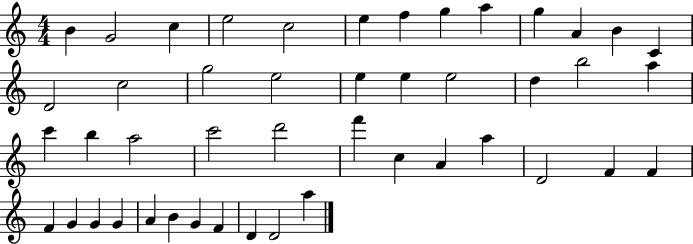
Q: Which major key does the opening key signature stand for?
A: C major